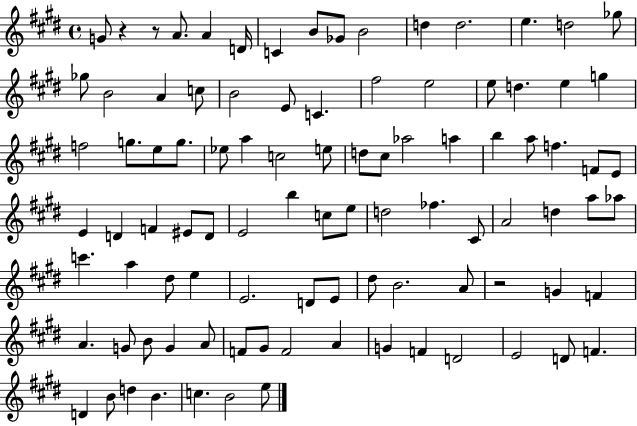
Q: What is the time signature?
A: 4/4